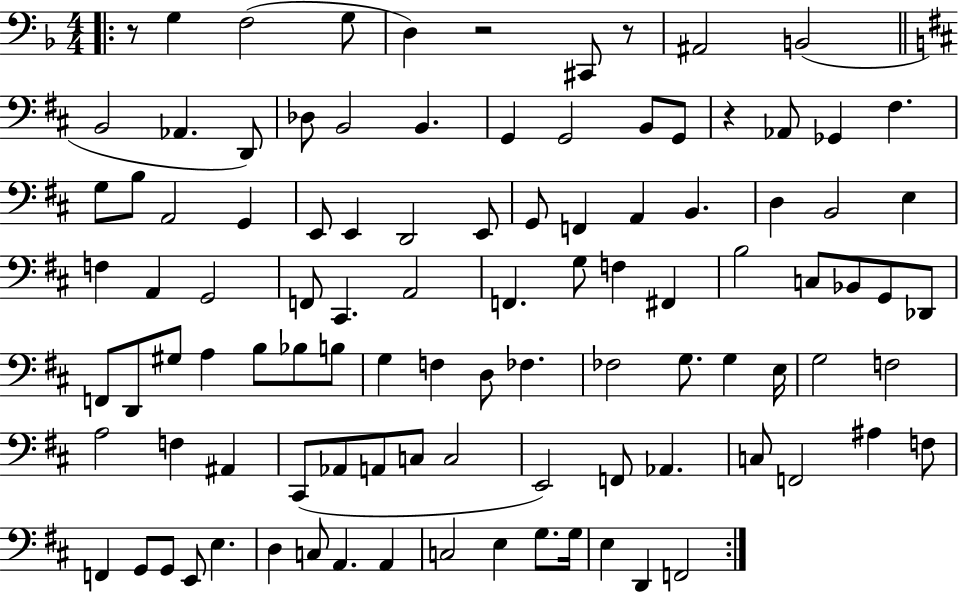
X:1
T:
M:4/4
L:1/8
K:F clef=bass
|: z G,2 (F,4 G, | D,2) z4 ^C,, z | ^A,,4 (=B,,4 ||
K:D clef=bass
B,,4 _A,,3 D,,) | _D, B,,4 B,,3 | G,,2 G,,4 B,, G,, | z2 _A,, _G,,2 F,3 |
G, B, A,,4 G,,2 | E,, E,,2 D,,4 E,, | G,, =F,,2 A,,2 B,,3 | D,2 B,,4 E,2 |
=F,2 A,,2 G,,4 | =F,, C,,3 A,,4 | =F,,3 G, =F,2 ^F,,2 | B,4 =C, _B,, G,, _D,, |
=F,, D,, ^G, A,2 B, _B, =B, | G,2 =F,2 D, _F,3 | _F,4 G,3/2 G,2 E,/2 | G,4 =F,4 |
A,4 =F,2 ^A,,2 | (C,, _A,, =A,, =C, =C,4 | E,,4) =F,, _A,,3 | =C, =F,,4 ^A,2 =F, |
=F,,2 G,, G,, E,, E,3 | D,2 =C, A,,3 A,,2 | =C,4 E,2 G,3/2 G,/2 | E,2 D,,2 =F,,4 :|